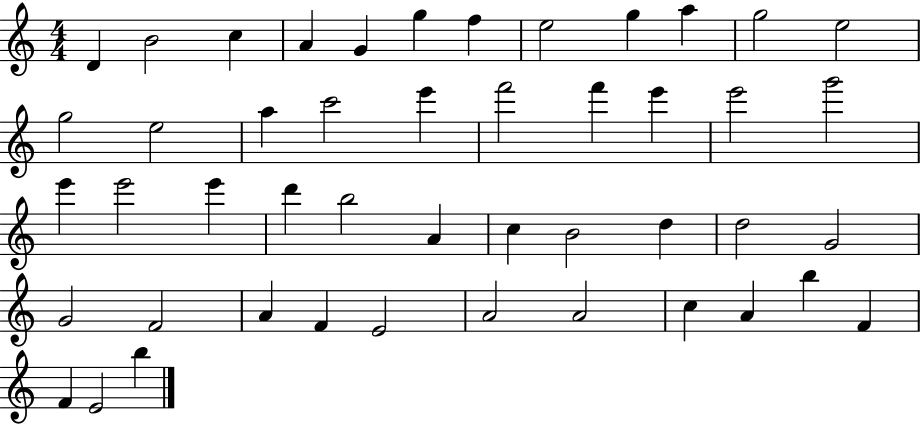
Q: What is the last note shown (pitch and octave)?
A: B5